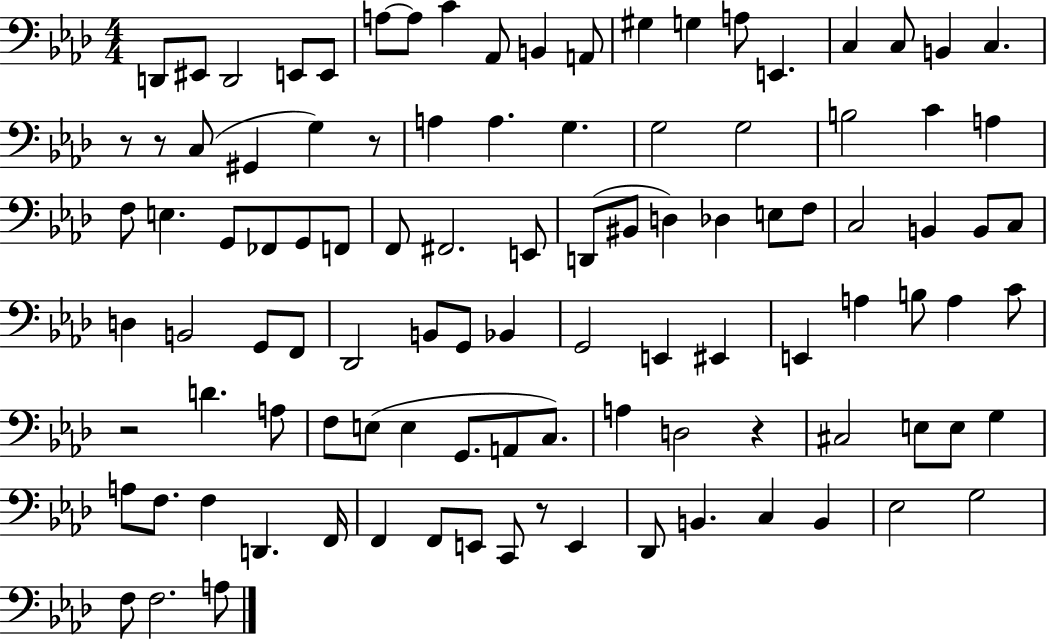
X:1
T:
M:4/4
L:1/8
K:Ab clef=bass
=D,, ^E,, =D,,4 =E,, =E,, | =A,- =A, C2 _A,, =B,,2 =A,, | ^G,2 =G,2 =A, =E,,3 | C,2 C, =B,,2 C,3 |
z z (C, ^G,,2 =G,2) z | =A,2 =A,3 G,3 | G,4 G,4 | =B,4 C2 =A,2 |
F, =E,3 G,, _F,, G,, =F,, | F,, ^F,,6 =E,, | (=D,, ^B,, =D,2) _D,2 =E, F, | C,4 =B,,2 =B,, C, |
=D,2 =B,,4 G,, F,, | D,,4 =B,, G,, _B,,2 | G,,4 =E,,2 ^E,,2 | =E,,2 =A,2 =B, =A,2 C |
z4 =D3 =A, | F, (=E, =E,2 G,,3/2 =A,, C,3/2) | =A,2 =D,4 z2 | ^C,4 =E, =E, G,2 |
=A, F,3/2 F,2 =D,,3 F,,/2 | F,,2 F,, =E,, C,, z =E,,2 | D,, =B,,3 C,2 =B,,2 | E,4 G,4 |
F, F,6 =A, |]